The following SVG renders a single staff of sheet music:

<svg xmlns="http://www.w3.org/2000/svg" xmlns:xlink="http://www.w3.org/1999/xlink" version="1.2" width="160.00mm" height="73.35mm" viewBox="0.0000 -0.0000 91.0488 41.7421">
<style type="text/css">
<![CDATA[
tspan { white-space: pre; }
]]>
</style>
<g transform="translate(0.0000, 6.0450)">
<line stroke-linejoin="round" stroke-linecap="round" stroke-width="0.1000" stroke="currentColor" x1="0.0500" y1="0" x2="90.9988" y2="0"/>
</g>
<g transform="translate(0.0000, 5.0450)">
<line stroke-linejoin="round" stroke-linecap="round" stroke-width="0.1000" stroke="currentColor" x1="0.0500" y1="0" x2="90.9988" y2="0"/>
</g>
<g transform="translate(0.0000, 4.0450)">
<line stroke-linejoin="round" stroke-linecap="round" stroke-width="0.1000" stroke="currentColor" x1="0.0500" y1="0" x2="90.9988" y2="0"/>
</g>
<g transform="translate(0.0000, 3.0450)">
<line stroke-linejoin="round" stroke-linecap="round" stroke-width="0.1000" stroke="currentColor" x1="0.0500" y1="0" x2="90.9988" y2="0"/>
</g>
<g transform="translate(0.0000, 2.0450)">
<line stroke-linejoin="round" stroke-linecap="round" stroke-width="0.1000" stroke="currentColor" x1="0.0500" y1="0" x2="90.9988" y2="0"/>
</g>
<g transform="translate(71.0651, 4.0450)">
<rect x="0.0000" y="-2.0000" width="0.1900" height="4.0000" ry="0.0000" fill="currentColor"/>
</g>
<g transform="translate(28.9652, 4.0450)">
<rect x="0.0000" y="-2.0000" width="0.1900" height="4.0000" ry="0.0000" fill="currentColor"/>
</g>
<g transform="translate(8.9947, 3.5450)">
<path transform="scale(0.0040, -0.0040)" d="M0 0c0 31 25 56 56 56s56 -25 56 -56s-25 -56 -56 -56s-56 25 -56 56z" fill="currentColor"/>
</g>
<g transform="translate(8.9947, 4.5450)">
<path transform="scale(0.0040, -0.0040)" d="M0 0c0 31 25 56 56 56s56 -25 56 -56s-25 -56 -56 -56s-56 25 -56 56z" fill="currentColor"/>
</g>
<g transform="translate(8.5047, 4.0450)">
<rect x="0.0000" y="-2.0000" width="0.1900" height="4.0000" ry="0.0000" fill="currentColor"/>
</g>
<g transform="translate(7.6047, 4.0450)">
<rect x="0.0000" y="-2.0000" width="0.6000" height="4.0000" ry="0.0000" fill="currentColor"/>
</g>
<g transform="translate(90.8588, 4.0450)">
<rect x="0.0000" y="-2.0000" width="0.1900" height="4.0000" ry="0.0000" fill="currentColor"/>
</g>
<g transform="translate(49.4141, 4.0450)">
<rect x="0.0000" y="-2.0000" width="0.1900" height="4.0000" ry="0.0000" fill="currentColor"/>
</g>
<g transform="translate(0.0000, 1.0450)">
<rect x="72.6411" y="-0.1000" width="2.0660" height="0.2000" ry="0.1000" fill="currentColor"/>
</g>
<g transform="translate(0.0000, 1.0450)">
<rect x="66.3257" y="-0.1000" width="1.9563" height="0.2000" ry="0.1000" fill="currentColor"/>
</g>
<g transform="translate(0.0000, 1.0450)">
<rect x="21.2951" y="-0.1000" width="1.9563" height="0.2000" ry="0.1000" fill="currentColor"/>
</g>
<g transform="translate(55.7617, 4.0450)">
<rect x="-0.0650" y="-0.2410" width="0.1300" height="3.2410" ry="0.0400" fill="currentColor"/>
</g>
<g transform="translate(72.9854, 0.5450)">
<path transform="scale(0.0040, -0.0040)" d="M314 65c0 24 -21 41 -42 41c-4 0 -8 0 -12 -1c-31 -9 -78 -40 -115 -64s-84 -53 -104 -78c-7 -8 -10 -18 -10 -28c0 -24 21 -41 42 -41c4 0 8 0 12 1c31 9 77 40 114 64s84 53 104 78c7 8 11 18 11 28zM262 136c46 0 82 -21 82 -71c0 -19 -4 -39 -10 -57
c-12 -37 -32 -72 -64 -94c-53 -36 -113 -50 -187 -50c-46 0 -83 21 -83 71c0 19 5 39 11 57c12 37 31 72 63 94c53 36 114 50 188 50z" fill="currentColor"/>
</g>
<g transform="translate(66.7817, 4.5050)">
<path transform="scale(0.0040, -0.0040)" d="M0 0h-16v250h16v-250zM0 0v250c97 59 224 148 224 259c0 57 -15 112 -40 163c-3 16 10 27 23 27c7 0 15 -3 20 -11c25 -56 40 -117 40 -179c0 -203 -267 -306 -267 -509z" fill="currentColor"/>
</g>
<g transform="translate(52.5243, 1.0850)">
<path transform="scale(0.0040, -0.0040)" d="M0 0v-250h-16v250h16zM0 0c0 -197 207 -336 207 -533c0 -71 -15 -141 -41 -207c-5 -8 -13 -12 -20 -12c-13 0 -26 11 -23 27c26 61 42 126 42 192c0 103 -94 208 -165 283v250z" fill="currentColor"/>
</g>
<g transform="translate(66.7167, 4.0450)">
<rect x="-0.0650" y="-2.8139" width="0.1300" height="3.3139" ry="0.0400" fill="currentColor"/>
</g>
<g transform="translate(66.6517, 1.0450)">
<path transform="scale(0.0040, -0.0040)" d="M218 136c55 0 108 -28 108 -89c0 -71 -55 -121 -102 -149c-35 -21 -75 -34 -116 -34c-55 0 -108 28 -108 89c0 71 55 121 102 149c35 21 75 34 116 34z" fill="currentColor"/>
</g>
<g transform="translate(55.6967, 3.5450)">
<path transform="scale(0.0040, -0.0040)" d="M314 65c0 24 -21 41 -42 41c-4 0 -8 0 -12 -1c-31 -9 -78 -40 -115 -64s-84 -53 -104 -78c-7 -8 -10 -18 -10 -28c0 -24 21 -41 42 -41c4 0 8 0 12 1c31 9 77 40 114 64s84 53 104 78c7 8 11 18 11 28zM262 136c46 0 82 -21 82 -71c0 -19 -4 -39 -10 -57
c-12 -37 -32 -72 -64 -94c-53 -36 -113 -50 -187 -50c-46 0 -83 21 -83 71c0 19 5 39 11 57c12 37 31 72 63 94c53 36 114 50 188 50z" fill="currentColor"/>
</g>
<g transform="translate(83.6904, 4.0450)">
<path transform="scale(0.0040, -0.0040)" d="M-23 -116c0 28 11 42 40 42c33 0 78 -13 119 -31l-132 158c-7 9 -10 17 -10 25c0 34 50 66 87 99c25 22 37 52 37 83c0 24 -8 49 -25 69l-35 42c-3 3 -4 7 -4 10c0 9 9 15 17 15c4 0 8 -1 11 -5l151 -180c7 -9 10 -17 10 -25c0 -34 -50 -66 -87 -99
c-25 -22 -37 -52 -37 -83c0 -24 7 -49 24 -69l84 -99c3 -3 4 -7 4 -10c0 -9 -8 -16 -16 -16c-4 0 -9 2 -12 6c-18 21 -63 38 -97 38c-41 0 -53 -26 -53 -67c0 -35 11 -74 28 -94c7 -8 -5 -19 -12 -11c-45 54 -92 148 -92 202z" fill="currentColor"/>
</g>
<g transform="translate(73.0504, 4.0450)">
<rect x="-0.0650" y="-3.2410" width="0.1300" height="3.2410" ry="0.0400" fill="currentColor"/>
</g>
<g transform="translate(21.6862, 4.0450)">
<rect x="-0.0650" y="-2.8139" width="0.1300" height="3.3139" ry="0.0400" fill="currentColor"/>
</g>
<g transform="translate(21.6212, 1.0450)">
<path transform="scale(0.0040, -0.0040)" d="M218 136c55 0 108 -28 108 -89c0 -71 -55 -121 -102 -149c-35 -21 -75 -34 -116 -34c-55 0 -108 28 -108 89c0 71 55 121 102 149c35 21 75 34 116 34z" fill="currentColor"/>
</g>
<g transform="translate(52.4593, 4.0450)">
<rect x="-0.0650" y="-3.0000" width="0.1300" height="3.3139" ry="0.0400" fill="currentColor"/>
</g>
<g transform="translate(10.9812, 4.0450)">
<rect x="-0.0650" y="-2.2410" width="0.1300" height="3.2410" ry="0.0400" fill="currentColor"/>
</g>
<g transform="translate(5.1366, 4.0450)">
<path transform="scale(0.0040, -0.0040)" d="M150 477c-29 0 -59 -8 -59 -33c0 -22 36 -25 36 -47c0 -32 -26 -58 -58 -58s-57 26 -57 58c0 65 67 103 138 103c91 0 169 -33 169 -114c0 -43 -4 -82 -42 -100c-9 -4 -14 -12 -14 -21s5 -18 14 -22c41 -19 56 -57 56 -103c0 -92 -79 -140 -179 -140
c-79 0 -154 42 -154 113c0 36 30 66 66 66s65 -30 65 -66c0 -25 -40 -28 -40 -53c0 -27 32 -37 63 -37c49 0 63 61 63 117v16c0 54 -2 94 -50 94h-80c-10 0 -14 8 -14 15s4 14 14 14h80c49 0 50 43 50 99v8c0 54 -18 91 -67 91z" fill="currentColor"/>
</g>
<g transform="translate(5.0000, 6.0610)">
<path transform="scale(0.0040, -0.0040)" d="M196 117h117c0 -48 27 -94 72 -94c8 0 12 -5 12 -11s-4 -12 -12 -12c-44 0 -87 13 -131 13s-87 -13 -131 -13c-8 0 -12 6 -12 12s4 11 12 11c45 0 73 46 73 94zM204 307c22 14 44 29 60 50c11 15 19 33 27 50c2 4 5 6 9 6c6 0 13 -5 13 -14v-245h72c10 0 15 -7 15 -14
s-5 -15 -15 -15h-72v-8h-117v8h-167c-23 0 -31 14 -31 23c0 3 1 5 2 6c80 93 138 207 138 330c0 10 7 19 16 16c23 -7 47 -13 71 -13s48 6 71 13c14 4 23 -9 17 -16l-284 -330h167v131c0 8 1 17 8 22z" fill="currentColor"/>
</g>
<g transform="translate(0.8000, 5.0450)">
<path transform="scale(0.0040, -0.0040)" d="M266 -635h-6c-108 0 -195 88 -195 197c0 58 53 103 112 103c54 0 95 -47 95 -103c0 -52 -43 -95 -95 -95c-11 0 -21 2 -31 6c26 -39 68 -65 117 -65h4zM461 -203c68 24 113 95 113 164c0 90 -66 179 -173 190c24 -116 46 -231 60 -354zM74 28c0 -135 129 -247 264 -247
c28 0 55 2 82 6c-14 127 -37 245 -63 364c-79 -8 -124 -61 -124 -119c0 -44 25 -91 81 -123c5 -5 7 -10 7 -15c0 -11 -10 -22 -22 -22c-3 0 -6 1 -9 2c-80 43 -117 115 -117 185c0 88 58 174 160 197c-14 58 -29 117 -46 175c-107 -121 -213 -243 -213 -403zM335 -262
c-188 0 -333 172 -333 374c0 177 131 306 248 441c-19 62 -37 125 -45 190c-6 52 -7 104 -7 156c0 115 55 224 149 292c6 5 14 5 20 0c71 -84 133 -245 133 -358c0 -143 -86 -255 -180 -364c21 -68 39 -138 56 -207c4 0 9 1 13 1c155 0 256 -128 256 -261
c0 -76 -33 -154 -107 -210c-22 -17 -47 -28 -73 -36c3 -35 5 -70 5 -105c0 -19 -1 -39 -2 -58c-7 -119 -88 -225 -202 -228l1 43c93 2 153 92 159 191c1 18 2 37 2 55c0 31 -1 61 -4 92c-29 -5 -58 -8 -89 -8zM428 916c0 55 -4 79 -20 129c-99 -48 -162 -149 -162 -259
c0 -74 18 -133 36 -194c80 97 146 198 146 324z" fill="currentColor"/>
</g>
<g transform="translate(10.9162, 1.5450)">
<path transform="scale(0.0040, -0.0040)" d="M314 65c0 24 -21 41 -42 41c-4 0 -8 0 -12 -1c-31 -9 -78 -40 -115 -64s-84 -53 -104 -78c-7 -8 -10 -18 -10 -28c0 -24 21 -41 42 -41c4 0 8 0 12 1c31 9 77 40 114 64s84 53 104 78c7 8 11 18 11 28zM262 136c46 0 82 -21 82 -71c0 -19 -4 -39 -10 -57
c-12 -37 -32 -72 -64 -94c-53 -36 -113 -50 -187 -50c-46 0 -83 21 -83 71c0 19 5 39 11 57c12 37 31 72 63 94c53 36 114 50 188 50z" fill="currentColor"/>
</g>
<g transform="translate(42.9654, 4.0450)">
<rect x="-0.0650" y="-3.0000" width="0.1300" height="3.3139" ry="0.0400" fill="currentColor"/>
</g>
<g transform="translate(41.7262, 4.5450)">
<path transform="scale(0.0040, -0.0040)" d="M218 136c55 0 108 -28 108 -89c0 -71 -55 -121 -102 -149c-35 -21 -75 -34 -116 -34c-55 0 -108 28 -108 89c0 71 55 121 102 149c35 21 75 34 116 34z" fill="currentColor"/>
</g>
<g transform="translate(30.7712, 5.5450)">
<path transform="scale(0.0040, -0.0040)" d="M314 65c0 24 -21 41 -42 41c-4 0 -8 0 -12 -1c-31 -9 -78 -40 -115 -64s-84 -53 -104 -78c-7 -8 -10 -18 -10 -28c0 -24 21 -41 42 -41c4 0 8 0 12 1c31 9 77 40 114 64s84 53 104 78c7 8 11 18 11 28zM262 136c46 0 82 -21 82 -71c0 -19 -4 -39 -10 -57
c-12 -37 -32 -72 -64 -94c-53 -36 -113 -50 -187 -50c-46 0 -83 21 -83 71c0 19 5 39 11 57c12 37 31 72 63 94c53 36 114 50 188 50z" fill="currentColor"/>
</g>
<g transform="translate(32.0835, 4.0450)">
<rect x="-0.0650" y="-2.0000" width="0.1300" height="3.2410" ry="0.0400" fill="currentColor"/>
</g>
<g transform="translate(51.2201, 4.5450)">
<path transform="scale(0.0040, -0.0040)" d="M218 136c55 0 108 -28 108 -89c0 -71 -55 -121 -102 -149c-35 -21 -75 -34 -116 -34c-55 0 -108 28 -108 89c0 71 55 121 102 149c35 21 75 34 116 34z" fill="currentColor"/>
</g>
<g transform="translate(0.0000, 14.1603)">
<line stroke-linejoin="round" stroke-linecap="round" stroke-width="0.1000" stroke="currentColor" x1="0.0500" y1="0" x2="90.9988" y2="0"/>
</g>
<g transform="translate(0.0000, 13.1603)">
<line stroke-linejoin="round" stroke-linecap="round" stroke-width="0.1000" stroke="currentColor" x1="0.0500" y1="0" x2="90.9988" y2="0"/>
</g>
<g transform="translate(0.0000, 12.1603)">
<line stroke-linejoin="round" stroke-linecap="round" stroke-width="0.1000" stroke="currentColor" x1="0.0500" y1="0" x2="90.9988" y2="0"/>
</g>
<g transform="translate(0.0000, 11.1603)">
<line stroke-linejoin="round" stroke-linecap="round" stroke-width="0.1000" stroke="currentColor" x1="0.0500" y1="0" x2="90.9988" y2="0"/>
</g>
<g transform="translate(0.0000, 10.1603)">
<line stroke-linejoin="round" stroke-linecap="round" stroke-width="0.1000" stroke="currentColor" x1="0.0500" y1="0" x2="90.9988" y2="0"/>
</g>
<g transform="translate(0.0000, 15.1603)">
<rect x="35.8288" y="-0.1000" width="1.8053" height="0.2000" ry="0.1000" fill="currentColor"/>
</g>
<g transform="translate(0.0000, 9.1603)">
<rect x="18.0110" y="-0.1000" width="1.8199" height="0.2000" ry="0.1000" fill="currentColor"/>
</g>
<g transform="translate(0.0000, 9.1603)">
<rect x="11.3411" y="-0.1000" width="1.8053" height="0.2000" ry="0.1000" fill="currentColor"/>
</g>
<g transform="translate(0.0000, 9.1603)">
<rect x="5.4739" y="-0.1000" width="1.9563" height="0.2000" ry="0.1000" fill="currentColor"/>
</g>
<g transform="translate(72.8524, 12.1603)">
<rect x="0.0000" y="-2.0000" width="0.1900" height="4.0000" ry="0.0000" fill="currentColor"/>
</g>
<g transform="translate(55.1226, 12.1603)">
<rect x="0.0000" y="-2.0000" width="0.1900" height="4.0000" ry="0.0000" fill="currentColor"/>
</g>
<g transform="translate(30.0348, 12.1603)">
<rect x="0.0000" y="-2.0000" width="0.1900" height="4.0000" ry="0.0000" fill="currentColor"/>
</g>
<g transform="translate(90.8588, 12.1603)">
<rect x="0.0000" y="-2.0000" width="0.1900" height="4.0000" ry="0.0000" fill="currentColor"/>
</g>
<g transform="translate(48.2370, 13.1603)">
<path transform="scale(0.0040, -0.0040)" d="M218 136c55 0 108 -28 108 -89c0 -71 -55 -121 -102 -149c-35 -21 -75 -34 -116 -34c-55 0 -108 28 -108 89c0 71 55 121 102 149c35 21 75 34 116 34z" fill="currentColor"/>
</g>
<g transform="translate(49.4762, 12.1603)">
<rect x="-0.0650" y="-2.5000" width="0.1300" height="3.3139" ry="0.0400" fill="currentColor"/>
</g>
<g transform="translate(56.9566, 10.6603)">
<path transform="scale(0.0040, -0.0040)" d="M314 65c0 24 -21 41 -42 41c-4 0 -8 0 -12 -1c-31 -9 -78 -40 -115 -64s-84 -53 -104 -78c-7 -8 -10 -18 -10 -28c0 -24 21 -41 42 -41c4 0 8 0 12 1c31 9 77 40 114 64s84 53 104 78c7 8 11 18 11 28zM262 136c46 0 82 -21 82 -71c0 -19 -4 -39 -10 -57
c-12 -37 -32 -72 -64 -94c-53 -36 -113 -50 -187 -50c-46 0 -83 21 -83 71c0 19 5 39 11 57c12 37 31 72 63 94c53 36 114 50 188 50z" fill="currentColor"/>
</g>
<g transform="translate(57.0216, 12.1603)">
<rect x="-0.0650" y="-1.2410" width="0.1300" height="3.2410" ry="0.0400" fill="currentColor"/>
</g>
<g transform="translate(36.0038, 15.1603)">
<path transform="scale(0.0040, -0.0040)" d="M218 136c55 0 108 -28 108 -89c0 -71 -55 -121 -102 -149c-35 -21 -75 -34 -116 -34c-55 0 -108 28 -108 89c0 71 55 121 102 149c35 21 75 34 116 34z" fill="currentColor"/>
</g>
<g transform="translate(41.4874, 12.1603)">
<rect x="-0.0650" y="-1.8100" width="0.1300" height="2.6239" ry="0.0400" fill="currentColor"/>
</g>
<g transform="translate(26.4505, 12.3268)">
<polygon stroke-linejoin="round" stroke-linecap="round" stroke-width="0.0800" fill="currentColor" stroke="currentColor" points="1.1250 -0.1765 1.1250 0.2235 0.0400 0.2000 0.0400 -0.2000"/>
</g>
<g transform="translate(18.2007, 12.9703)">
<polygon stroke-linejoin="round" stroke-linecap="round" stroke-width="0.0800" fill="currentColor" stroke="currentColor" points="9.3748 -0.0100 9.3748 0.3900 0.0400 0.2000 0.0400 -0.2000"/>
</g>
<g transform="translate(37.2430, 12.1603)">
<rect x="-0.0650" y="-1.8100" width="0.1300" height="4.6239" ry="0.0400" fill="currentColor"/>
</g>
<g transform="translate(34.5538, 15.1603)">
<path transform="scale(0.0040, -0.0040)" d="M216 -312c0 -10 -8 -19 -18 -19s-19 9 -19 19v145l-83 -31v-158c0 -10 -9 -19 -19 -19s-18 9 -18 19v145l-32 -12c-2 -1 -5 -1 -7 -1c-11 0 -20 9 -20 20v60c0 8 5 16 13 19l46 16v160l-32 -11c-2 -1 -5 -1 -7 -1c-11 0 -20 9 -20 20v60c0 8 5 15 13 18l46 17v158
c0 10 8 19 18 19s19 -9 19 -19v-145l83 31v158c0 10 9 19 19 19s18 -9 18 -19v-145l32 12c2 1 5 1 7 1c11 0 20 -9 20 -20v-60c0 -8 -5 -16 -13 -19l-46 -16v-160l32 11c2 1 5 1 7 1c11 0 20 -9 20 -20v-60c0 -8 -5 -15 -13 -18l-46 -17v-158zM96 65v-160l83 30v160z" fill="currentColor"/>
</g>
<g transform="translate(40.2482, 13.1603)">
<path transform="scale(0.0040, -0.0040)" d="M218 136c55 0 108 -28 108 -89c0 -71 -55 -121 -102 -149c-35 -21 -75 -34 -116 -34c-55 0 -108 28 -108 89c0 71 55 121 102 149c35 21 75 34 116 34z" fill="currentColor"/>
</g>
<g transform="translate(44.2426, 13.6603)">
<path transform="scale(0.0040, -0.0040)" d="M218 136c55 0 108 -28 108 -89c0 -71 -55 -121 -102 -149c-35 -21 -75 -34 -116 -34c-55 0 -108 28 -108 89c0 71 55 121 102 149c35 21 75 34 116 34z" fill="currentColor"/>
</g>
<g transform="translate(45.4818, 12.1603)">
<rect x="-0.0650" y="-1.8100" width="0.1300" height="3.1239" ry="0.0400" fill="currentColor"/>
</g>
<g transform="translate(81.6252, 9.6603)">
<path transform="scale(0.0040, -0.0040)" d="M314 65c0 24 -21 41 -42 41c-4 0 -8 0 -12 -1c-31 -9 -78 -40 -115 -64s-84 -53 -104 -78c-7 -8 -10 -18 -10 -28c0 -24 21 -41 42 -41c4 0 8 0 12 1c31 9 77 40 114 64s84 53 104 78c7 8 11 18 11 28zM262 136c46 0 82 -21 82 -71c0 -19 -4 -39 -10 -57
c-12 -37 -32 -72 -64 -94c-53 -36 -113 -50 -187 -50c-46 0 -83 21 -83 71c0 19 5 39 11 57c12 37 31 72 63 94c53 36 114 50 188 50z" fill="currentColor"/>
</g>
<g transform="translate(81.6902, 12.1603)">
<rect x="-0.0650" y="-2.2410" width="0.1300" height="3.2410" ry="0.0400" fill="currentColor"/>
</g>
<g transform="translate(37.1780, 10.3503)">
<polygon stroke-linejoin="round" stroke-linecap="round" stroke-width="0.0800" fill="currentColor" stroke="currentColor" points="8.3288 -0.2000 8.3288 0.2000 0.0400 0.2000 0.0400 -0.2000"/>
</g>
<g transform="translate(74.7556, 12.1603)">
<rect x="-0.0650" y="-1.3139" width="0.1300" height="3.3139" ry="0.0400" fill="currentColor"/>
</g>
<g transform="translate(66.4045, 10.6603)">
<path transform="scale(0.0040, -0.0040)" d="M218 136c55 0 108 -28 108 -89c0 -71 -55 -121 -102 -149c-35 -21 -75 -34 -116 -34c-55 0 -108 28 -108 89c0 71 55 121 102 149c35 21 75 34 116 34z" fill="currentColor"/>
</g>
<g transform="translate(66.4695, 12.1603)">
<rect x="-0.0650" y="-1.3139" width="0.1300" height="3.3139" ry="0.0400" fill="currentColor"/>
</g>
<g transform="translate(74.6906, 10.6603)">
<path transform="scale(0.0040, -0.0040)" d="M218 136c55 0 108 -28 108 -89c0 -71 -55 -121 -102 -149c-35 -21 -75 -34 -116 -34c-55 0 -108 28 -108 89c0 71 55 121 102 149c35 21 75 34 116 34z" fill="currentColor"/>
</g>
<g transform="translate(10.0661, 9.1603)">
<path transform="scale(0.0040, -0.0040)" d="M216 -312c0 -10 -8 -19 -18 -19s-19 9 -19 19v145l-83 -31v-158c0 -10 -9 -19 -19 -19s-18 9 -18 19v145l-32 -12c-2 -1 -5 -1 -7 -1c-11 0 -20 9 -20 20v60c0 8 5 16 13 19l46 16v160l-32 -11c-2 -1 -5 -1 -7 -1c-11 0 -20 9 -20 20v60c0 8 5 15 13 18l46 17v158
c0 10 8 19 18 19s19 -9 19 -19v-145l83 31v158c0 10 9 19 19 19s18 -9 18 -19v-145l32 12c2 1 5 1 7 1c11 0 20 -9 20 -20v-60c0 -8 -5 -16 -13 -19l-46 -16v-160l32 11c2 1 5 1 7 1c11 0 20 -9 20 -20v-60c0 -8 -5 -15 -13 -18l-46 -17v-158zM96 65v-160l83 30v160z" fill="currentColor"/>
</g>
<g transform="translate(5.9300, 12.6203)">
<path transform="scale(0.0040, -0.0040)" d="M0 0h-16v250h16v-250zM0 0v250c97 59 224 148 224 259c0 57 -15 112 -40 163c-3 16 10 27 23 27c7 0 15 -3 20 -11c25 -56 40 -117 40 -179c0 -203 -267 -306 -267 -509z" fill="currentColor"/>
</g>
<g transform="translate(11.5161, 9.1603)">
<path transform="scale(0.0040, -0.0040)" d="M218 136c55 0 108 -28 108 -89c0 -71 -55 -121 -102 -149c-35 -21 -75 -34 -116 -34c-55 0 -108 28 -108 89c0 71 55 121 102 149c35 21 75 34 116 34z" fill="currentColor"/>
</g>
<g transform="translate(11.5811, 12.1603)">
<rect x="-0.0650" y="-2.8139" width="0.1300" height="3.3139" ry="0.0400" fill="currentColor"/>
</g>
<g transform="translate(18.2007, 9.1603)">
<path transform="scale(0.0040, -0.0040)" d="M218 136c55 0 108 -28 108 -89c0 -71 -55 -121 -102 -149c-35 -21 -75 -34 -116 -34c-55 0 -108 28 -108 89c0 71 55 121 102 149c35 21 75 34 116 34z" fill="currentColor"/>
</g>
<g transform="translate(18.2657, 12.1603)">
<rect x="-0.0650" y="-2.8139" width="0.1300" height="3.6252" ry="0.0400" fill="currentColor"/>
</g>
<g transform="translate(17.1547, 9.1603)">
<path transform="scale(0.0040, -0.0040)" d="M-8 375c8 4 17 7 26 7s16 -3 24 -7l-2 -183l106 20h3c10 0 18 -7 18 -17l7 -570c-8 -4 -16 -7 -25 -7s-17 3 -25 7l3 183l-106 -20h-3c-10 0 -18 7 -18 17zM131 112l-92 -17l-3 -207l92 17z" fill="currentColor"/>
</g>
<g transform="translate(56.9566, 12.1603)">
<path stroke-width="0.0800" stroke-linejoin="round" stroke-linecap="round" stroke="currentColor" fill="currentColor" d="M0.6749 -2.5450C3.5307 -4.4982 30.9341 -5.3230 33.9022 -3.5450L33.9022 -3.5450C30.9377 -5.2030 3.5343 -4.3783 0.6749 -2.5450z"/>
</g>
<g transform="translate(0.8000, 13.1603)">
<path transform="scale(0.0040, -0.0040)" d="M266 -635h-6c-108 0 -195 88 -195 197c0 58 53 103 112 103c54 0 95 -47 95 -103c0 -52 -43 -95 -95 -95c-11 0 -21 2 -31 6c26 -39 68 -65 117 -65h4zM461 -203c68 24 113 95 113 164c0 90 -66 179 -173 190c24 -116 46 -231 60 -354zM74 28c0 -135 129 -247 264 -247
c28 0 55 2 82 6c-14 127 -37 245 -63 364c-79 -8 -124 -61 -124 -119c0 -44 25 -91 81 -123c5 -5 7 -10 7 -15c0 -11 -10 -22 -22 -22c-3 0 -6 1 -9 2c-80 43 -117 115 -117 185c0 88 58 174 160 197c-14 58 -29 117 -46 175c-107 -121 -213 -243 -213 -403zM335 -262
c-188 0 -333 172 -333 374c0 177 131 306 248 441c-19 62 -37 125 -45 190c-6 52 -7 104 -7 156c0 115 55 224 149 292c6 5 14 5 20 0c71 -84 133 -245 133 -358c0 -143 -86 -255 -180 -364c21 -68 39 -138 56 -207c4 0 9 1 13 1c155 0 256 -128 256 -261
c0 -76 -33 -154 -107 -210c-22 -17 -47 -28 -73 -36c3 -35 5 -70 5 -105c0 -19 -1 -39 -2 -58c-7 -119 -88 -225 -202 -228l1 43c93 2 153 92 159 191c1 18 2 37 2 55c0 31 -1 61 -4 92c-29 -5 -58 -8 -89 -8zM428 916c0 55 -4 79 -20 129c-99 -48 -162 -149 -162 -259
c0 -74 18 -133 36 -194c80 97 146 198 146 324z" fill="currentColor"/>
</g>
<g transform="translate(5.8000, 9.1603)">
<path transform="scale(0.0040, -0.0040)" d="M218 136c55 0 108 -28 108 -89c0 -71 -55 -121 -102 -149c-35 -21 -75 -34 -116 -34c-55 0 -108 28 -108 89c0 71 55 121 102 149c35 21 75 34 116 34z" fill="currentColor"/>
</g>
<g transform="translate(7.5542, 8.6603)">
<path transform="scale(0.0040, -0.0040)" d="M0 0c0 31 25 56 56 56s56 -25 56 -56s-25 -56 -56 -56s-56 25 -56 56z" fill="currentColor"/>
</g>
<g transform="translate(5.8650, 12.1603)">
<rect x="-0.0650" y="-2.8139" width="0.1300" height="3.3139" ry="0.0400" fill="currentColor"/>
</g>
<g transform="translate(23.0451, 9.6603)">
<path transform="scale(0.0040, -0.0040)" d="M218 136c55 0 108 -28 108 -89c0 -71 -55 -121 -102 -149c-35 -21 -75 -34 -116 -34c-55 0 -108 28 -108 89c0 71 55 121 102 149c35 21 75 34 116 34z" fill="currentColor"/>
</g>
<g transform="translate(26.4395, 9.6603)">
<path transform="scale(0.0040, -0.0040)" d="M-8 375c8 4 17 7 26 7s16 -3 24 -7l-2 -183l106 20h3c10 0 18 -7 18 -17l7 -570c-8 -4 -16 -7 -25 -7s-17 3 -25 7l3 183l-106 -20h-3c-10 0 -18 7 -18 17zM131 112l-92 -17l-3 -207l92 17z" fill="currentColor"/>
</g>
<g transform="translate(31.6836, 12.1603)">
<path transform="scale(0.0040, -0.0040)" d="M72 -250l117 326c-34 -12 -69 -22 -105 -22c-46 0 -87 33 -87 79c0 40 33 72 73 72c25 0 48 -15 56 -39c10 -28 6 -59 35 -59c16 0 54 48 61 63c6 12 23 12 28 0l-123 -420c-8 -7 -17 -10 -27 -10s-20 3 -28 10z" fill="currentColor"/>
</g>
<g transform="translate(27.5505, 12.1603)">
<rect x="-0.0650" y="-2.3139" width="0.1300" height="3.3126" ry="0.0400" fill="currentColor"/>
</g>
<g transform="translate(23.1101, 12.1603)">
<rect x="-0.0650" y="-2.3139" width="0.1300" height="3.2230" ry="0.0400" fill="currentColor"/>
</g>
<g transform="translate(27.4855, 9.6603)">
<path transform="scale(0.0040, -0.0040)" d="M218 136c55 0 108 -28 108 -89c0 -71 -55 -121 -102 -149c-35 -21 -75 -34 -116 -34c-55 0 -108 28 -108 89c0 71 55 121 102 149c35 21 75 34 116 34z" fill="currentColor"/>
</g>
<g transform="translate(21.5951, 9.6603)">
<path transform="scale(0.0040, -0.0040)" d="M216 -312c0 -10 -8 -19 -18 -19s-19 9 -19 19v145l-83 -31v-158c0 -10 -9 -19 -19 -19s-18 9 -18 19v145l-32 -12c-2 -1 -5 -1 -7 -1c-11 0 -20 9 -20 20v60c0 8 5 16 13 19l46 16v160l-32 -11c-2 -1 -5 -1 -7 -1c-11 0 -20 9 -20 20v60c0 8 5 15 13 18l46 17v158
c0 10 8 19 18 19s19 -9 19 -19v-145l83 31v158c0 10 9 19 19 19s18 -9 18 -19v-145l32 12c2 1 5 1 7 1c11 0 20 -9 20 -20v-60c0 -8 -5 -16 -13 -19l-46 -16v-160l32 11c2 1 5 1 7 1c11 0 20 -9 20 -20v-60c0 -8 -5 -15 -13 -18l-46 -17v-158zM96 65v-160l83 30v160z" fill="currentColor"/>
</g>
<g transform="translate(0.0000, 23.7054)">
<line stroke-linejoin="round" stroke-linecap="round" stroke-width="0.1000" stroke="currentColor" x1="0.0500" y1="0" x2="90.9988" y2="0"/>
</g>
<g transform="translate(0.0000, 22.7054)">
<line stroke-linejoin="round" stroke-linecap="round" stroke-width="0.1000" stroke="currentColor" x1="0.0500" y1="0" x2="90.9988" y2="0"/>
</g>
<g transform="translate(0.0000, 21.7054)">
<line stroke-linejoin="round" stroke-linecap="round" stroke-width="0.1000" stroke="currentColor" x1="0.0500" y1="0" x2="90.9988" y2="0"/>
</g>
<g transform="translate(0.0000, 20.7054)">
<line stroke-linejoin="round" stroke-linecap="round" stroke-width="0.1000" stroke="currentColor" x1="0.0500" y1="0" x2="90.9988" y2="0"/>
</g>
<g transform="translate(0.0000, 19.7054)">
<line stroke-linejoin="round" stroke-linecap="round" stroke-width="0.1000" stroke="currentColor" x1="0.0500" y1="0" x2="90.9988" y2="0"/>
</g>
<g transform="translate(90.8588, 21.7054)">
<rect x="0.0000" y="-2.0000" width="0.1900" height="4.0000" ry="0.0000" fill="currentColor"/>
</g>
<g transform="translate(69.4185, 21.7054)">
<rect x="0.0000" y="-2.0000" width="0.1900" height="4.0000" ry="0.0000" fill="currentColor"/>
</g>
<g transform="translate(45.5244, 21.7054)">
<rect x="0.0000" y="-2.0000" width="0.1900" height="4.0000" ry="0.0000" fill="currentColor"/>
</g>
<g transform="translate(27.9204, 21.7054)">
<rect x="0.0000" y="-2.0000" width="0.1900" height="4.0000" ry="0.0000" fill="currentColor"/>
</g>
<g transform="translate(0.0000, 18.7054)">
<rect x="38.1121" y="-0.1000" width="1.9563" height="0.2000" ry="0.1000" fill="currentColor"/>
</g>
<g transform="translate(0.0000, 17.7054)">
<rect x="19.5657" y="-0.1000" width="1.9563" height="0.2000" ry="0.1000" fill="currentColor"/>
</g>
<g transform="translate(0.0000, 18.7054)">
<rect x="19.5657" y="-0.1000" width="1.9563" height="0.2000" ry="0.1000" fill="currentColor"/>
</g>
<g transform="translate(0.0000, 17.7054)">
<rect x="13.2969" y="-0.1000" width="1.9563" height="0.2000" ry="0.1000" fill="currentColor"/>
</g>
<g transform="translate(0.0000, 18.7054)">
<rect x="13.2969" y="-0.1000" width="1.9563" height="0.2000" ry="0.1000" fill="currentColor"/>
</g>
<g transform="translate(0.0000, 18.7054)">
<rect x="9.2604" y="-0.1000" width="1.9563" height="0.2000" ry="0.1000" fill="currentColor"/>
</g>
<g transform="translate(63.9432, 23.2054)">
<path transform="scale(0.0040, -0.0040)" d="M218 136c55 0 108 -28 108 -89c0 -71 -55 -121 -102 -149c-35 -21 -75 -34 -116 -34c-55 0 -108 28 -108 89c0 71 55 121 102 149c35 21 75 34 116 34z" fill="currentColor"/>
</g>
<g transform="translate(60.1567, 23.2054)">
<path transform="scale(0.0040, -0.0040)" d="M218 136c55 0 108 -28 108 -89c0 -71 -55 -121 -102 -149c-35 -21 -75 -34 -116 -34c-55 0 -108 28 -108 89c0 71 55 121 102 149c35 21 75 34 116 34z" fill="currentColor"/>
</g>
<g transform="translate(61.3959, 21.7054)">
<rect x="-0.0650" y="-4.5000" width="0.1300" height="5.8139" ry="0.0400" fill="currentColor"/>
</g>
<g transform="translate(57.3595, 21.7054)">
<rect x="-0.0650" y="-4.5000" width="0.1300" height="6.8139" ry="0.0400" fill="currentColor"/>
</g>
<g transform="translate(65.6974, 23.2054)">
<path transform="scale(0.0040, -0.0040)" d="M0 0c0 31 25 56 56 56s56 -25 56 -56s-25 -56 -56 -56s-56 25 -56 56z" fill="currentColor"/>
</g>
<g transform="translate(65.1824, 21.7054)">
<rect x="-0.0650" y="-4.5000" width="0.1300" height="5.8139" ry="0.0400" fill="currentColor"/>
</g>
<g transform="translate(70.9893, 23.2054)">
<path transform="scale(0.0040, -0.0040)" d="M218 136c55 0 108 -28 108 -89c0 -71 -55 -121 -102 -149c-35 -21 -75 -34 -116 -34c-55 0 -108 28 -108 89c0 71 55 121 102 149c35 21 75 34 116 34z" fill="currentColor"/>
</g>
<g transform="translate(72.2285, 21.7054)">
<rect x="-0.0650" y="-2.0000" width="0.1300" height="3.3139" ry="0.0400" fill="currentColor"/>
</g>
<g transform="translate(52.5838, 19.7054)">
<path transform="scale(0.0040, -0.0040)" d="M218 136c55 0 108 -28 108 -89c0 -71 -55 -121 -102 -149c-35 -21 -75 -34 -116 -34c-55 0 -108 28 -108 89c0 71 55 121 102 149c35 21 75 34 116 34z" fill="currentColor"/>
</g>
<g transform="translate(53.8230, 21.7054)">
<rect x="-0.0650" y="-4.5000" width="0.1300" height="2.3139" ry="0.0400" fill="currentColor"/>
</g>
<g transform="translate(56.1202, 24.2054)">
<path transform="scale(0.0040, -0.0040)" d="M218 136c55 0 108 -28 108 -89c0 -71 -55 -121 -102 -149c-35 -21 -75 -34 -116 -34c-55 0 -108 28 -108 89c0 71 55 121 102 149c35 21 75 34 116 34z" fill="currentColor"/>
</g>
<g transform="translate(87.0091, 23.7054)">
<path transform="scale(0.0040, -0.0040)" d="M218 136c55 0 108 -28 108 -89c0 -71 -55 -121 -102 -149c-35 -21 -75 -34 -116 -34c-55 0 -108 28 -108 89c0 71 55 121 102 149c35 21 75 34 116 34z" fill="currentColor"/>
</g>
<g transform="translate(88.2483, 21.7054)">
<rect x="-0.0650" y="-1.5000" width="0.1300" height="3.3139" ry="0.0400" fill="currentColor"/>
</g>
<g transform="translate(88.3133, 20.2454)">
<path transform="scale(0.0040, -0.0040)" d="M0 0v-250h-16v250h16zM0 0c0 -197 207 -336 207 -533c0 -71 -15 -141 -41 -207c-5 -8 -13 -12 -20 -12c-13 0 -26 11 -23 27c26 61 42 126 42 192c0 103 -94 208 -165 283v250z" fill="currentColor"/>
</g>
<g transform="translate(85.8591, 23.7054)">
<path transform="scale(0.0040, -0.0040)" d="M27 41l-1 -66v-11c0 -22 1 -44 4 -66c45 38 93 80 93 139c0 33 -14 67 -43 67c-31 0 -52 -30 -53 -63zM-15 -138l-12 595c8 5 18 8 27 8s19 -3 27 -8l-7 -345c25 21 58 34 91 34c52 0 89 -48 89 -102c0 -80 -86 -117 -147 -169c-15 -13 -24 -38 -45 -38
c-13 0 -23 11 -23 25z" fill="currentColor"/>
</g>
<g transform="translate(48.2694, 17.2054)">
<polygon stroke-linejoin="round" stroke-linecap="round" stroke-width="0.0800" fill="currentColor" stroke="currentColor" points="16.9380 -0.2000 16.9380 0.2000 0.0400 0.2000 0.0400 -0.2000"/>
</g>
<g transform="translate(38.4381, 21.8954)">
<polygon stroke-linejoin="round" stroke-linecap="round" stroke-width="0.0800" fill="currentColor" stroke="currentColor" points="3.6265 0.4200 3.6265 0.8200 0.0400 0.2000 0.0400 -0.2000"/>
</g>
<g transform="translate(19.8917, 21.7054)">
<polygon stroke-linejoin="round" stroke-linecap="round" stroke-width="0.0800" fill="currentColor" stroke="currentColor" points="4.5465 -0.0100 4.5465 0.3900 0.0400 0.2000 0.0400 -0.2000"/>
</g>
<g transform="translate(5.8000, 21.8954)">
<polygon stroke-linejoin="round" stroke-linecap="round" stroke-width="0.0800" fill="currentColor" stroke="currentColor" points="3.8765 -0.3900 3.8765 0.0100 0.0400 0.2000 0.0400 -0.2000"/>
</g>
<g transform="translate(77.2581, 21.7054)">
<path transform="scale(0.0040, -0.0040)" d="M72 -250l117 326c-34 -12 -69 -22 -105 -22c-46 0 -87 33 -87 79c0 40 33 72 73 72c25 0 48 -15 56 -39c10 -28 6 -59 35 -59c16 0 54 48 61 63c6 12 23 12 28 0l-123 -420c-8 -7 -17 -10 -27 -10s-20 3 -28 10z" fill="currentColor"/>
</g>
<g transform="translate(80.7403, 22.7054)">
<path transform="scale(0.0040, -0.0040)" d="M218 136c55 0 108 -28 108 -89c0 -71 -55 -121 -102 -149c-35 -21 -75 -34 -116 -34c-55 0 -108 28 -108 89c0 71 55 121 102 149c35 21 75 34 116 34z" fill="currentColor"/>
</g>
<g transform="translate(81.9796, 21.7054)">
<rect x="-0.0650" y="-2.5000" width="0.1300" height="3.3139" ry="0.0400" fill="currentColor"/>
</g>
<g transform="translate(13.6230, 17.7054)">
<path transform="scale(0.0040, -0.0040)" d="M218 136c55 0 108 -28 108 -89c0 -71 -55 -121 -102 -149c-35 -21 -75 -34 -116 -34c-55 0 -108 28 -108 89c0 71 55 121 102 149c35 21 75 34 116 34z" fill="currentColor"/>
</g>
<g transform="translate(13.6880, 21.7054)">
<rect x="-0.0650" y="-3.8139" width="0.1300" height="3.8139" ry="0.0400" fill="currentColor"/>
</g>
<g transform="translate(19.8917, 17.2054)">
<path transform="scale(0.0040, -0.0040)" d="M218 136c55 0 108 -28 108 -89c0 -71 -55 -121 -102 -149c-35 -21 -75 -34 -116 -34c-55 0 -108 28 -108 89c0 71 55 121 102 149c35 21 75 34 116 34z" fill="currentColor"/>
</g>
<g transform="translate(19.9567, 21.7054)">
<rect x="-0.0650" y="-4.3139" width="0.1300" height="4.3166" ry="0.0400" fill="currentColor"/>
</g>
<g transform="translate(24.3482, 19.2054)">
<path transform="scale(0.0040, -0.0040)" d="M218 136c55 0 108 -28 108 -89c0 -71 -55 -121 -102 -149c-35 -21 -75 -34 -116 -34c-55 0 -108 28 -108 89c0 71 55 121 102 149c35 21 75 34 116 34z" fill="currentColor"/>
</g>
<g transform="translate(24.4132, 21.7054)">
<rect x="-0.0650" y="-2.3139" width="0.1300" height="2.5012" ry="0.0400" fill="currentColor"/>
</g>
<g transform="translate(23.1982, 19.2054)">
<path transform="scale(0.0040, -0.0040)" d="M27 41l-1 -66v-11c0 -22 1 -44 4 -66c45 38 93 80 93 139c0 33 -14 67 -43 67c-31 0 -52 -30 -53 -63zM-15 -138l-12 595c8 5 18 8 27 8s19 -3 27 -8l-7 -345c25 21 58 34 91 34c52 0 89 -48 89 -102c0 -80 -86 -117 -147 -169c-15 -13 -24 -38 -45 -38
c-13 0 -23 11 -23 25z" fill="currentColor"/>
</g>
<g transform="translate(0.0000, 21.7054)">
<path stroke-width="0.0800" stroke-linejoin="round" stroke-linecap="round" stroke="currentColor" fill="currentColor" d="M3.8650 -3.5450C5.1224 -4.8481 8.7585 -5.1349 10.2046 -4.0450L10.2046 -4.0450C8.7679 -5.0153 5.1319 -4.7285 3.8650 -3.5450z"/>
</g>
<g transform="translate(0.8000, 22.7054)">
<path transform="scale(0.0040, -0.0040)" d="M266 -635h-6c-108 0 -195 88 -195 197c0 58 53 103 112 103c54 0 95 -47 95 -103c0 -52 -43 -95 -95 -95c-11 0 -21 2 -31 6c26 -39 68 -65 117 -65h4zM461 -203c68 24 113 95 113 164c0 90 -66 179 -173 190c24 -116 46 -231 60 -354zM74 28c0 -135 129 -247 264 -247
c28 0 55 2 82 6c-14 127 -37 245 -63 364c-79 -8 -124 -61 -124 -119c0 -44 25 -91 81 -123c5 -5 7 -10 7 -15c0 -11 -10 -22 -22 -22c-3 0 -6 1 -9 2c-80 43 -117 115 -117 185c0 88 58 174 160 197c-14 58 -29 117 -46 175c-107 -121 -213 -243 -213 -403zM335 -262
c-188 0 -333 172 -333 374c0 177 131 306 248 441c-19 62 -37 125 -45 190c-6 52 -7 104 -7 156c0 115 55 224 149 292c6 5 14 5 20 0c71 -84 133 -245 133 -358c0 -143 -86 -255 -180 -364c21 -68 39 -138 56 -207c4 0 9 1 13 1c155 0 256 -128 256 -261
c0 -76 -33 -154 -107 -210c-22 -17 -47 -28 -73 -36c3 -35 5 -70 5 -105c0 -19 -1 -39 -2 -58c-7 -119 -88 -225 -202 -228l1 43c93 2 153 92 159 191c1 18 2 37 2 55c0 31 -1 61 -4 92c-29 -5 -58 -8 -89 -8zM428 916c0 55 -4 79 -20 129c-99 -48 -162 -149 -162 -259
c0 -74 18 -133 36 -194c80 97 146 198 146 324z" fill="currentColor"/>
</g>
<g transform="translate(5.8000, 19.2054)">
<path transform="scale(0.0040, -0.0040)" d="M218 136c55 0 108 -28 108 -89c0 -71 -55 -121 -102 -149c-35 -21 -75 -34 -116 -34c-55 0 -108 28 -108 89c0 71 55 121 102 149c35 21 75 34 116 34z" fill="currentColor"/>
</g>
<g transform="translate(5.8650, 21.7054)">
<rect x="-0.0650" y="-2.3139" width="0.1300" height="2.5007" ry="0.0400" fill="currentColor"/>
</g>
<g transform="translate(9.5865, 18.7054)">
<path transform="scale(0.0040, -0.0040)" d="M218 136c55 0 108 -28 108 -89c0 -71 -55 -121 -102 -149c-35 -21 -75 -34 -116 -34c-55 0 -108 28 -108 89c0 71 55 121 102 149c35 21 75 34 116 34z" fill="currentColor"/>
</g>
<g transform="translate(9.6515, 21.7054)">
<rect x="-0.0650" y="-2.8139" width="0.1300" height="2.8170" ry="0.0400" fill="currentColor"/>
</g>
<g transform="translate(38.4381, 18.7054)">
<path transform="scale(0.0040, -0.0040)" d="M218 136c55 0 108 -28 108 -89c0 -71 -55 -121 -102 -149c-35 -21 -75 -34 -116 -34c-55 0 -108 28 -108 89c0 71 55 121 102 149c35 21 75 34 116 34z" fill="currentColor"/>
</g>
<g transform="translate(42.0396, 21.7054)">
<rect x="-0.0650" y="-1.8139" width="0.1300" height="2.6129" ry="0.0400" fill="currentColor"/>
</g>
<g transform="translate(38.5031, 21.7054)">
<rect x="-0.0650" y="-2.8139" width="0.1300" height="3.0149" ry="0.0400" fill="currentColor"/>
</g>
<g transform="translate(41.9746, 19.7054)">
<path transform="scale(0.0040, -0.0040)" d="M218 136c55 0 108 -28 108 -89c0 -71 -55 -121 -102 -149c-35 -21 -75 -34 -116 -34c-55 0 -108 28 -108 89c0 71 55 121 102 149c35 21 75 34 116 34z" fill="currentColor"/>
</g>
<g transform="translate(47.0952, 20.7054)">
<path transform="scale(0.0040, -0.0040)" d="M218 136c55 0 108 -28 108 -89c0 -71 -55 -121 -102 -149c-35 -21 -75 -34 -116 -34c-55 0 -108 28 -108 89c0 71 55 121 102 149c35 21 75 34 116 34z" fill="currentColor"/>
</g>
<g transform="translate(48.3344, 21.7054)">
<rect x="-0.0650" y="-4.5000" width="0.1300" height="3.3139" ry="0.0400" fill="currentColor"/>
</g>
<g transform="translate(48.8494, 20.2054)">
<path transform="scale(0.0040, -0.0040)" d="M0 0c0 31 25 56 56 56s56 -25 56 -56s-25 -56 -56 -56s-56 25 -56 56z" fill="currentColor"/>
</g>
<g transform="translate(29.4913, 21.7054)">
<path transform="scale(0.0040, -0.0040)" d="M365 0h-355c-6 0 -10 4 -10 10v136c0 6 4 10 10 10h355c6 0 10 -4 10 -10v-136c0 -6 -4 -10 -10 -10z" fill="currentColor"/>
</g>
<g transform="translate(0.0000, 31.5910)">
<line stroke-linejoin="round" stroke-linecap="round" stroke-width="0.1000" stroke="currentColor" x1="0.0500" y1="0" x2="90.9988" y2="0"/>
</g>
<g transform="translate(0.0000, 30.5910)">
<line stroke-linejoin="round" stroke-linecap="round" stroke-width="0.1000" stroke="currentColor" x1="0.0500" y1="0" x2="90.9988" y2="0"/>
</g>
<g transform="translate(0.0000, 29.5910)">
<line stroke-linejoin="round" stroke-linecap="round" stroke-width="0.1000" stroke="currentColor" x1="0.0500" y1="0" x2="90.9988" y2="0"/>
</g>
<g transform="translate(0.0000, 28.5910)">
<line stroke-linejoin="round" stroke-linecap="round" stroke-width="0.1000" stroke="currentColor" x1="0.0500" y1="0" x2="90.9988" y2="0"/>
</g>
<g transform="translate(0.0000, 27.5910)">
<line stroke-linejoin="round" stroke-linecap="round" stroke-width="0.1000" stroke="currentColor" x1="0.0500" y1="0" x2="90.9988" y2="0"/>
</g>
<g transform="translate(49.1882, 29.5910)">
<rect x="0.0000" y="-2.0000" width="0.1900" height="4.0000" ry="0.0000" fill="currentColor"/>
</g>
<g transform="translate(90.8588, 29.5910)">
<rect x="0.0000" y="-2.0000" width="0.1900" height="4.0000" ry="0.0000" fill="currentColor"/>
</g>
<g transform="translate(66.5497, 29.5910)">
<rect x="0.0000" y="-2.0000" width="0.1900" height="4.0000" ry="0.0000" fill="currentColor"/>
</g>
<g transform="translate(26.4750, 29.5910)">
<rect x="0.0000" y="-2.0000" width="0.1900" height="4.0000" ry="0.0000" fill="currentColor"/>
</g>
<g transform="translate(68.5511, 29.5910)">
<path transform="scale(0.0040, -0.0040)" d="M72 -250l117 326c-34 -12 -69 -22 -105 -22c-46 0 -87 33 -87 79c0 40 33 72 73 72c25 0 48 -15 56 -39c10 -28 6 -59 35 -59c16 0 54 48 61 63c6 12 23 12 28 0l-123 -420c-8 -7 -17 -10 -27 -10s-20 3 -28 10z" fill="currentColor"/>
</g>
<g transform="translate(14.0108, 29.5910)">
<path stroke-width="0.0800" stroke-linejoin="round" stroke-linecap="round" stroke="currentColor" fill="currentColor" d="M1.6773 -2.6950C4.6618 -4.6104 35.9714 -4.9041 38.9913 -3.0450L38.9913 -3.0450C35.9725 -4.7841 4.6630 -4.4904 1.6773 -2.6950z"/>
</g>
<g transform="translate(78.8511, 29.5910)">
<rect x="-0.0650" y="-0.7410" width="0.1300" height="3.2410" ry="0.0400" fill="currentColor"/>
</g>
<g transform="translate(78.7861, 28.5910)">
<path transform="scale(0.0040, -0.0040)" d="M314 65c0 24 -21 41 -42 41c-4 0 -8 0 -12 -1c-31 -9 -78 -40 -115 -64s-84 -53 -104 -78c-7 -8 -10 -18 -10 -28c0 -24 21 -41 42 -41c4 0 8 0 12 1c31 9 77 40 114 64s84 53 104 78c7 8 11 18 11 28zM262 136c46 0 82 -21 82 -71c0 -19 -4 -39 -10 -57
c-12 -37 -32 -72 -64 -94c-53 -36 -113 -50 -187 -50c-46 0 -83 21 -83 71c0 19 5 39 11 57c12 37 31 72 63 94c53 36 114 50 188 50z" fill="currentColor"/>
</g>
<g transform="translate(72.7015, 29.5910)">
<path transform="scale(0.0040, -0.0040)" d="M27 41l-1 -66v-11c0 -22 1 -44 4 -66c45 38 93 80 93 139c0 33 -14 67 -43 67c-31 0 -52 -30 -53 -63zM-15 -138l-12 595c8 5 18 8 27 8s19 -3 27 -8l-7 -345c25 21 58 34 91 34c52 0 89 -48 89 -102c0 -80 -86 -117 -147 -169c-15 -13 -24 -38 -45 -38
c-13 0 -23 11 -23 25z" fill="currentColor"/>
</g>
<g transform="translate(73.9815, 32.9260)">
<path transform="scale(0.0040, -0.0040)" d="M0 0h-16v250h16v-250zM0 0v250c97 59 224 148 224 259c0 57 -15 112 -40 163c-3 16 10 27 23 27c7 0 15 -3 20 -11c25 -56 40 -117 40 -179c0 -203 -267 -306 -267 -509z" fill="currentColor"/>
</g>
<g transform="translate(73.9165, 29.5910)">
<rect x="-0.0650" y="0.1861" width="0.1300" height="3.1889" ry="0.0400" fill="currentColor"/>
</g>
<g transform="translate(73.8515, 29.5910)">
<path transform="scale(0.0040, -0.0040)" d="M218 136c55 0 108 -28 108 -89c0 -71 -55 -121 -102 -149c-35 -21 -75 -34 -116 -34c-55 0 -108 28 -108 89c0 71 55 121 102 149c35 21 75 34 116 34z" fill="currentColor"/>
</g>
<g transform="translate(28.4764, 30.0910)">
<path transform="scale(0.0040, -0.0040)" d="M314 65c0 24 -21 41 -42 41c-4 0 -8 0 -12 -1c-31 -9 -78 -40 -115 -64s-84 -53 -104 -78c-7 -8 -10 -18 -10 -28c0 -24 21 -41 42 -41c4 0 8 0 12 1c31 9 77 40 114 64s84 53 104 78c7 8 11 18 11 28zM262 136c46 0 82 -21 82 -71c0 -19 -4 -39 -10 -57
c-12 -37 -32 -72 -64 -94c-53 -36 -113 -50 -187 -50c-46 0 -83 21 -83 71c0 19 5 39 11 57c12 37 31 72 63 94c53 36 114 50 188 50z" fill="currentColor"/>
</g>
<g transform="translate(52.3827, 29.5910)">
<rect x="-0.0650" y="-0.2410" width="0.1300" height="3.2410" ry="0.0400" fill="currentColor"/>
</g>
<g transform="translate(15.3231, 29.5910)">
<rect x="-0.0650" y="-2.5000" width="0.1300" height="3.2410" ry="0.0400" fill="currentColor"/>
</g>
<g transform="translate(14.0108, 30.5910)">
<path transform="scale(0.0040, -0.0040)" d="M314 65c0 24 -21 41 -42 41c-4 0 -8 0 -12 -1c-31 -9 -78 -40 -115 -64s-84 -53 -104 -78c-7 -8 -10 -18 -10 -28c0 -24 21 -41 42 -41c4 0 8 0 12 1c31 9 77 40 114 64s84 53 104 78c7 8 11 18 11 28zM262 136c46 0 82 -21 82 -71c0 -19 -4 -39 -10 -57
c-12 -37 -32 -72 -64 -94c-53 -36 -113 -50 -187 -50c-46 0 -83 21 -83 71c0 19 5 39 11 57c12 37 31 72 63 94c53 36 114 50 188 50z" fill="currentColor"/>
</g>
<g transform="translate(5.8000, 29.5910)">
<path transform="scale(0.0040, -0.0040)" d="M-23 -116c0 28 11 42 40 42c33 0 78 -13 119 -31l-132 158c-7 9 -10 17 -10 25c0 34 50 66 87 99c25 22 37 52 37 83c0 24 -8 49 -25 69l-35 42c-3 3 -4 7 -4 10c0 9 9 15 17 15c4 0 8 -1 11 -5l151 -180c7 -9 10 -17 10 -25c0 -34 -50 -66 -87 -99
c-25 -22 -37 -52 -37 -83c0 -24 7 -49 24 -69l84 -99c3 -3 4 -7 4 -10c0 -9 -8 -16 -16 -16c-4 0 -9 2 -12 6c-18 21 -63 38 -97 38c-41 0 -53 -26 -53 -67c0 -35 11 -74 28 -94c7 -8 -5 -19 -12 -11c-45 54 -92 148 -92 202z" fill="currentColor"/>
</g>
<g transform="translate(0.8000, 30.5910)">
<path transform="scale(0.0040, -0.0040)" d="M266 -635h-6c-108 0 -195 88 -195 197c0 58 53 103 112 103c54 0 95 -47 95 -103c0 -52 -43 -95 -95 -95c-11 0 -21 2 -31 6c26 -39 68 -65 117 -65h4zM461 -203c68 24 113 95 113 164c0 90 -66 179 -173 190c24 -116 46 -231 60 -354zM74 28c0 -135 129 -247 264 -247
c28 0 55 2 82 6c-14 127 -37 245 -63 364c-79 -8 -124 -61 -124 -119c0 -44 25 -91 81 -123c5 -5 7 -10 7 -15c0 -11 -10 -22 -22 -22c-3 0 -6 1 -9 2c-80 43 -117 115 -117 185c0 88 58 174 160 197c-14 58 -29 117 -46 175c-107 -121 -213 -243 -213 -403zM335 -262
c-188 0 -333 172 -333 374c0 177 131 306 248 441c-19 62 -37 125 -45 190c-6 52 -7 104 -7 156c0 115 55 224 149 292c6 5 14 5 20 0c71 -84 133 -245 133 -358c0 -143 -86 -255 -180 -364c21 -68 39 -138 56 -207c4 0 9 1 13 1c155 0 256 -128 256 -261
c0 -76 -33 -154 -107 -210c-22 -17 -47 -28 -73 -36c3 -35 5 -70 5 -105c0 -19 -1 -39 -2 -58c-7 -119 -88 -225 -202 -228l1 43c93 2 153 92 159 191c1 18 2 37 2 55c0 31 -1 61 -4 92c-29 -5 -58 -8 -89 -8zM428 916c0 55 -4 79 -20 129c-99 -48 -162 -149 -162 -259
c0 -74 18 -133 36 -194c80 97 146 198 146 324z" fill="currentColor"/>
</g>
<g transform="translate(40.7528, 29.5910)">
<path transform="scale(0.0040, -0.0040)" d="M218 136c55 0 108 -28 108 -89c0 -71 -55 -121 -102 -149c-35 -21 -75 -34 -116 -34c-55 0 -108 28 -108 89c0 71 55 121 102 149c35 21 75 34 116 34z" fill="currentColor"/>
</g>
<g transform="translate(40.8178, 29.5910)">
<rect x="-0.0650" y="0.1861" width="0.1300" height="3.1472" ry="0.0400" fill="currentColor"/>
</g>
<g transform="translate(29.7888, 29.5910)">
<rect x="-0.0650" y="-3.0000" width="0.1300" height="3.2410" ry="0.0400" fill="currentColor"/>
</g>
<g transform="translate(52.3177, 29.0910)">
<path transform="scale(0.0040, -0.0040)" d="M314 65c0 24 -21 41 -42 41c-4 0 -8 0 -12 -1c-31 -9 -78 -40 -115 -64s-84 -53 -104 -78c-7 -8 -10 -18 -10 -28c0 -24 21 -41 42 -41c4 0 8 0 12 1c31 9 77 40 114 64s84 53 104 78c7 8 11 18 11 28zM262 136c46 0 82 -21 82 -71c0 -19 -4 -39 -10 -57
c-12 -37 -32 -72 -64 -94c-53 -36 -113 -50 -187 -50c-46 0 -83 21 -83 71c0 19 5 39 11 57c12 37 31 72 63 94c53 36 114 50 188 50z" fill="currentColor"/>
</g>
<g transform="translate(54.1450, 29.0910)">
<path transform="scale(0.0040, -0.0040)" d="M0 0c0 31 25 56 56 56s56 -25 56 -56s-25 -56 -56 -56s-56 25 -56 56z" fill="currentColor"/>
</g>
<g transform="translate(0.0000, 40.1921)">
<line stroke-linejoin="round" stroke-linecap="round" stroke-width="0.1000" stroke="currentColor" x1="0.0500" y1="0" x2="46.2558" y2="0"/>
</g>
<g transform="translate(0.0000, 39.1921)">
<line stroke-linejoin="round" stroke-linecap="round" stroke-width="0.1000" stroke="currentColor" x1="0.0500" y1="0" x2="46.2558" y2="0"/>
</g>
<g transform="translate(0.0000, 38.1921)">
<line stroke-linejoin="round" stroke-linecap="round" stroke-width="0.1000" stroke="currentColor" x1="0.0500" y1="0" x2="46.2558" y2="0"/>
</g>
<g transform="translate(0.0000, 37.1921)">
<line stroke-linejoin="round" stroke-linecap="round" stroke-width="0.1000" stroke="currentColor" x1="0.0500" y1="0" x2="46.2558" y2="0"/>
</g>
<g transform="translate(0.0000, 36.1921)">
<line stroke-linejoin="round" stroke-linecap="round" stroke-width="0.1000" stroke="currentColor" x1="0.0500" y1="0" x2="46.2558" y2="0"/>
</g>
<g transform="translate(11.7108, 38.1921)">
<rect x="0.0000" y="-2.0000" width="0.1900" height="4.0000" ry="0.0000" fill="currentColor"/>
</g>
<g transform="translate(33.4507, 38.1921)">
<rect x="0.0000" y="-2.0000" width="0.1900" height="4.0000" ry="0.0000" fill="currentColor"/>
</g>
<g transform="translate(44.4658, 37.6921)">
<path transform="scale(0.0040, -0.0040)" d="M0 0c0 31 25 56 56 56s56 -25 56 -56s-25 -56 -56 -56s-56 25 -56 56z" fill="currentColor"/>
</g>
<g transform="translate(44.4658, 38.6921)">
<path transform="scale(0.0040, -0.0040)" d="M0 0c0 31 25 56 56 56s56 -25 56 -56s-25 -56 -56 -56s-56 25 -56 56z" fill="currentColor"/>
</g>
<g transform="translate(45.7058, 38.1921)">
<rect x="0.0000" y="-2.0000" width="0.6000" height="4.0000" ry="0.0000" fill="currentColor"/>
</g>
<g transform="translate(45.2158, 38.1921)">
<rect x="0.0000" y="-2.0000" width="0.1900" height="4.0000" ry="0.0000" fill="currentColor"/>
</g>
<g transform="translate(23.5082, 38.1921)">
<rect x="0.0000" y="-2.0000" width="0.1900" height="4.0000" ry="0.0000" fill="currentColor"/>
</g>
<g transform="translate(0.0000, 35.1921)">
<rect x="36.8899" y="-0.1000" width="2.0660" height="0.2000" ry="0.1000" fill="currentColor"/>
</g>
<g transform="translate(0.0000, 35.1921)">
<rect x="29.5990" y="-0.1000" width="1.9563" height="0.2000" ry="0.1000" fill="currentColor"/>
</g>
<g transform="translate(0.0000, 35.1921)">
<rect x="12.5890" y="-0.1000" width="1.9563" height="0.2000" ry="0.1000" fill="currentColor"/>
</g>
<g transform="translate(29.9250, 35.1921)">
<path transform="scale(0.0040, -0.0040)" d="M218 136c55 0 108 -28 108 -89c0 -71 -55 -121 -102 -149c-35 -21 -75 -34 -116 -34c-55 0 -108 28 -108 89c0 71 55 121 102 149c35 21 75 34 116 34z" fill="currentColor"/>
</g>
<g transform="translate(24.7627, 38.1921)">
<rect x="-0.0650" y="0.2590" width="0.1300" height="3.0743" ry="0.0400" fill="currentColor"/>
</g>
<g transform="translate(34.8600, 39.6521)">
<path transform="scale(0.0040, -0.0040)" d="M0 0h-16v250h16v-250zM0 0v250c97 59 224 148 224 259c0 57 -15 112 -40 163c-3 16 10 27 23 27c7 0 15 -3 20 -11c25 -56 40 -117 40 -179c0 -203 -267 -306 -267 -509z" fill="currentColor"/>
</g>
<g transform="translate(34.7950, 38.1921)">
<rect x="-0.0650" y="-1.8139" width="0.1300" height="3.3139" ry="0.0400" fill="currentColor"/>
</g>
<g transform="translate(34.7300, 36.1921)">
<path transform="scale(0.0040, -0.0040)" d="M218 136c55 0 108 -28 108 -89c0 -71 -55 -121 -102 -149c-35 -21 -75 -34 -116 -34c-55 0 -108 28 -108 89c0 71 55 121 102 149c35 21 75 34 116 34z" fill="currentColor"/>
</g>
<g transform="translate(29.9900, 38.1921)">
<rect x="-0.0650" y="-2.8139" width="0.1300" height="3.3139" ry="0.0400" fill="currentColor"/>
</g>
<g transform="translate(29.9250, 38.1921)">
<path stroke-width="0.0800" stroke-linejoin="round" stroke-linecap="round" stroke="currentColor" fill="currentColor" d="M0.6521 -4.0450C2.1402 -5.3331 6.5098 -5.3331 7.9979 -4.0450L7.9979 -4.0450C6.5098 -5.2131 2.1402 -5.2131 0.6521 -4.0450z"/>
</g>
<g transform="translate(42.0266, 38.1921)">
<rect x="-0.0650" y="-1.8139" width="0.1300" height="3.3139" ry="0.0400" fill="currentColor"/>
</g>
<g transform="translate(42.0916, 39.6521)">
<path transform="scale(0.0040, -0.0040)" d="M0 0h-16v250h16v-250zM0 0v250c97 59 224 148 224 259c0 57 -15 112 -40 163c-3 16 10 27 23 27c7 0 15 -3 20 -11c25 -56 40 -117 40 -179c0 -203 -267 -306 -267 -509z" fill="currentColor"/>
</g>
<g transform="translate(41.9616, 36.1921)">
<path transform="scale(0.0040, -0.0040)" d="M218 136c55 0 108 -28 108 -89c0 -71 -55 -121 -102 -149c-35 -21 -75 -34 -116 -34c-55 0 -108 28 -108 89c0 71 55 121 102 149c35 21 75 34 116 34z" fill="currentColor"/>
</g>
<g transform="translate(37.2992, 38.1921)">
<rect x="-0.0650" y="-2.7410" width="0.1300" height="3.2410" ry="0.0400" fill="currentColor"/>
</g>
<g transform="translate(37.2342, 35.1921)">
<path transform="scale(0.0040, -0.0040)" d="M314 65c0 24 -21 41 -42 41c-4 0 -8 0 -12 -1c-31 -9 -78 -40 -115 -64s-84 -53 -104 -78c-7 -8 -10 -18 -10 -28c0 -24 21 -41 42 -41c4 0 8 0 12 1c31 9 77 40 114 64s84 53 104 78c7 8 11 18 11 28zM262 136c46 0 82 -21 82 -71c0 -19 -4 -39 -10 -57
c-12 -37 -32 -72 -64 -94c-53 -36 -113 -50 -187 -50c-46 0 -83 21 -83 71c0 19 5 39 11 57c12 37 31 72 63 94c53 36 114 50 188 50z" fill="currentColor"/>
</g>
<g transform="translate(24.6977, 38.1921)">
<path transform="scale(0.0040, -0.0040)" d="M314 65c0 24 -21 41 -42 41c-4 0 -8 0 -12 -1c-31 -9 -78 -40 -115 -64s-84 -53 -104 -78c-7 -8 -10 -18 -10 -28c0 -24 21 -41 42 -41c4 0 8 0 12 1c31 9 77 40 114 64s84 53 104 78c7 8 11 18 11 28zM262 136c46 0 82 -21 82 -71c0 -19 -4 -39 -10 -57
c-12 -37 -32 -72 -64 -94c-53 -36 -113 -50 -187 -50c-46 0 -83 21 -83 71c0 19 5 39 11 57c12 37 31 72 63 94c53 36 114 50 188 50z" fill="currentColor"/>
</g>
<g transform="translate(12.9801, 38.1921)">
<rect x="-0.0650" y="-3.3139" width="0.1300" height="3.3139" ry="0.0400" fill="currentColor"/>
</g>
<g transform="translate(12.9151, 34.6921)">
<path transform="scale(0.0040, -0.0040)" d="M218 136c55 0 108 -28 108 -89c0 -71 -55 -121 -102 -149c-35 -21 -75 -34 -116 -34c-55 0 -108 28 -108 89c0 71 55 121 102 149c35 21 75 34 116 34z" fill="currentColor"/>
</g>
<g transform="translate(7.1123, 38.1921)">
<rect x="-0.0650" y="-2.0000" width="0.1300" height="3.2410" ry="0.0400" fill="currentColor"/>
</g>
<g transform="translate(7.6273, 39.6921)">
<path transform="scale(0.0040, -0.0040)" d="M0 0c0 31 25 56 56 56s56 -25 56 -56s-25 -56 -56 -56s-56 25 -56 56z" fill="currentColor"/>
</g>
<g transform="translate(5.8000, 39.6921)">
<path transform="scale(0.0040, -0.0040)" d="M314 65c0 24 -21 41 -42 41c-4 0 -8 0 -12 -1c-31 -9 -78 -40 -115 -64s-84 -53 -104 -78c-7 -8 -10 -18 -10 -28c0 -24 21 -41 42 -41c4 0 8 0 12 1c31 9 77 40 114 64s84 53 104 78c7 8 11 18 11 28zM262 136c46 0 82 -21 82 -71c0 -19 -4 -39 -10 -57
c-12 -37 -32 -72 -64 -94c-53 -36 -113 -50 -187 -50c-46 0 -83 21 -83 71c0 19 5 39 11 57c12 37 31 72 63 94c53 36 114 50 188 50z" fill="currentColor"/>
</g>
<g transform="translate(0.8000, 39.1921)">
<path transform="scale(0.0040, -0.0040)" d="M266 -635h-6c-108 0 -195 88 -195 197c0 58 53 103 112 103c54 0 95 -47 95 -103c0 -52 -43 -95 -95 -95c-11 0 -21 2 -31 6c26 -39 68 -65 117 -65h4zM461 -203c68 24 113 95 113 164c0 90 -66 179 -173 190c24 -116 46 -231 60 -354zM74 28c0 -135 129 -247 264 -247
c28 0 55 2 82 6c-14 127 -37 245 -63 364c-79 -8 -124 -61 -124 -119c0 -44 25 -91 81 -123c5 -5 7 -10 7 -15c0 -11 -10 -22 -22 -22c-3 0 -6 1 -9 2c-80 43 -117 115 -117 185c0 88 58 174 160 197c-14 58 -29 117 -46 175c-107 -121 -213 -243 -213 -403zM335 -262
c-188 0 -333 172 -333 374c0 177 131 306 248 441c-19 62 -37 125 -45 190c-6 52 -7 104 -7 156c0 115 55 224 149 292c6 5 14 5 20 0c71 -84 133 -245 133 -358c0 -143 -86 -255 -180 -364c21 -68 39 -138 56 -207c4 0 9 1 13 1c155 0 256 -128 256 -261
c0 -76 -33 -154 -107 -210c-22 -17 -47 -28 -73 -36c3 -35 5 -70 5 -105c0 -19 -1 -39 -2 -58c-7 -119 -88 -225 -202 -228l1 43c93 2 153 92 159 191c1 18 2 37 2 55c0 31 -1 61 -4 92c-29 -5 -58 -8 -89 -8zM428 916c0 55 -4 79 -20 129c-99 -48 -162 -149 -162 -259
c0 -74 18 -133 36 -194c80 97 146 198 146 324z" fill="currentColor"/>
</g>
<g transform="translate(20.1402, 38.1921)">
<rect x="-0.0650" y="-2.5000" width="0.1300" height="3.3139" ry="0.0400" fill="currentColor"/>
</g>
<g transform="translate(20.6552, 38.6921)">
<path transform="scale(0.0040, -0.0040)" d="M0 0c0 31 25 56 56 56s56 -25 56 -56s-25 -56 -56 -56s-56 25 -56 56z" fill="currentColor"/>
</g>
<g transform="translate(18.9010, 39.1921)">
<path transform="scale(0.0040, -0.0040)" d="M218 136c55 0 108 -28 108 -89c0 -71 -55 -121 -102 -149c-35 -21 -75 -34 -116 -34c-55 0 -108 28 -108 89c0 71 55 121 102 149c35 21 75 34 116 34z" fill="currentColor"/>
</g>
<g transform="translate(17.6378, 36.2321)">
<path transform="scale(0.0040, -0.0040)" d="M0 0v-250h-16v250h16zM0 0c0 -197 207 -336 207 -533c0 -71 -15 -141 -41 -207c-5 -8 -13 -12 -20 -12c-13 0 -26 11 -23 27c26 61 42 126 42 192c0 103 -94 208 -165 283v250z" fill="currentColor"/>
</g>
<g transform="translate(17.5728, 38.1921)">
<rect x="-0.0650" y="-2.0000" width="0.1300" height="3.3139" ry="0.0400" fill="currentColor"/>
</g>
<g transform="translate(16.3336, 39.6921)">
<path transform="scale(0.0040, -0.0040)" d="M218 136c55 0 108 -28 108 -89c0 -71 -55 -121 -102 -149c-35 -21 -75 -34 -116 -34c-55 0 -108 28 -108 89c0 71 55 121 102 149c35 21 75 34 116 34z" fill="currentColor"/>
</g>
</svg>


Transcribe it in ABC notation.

X:1
T:
M:3/4
L:1/8
K:C
|: g4 a2 | F4 A2 | A c4 a | b4 z2 |
a3/2 ^a2 =a ^g =g/2 | z ^C G F G2 | (e4 e2 | e2 g4 |
g a) c'2 d' _g | z4 a f | d3/2 f D F F3/2 | F2 z G2 _E |
z2 (G4 | A4 B2 | c6) | z _B d4 |
F6 | b2 F G3 | B4 (a2 | f a4) f :|